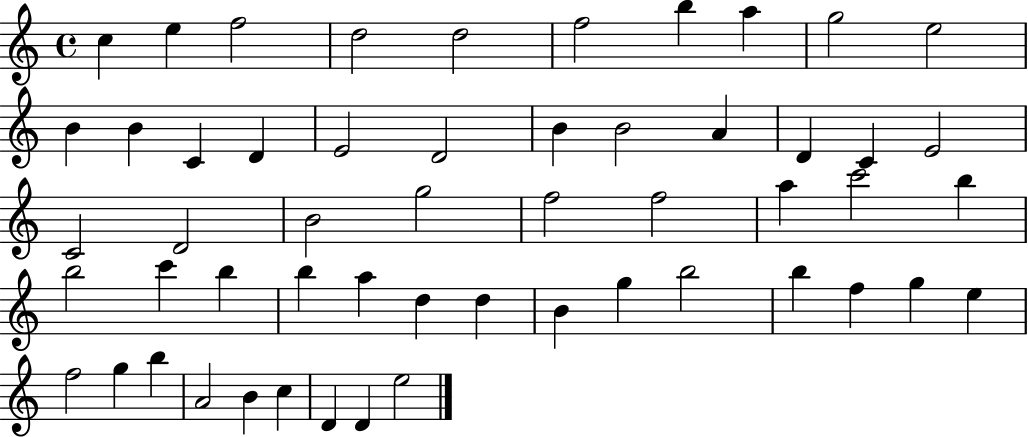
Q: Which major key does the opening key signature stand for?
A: C major